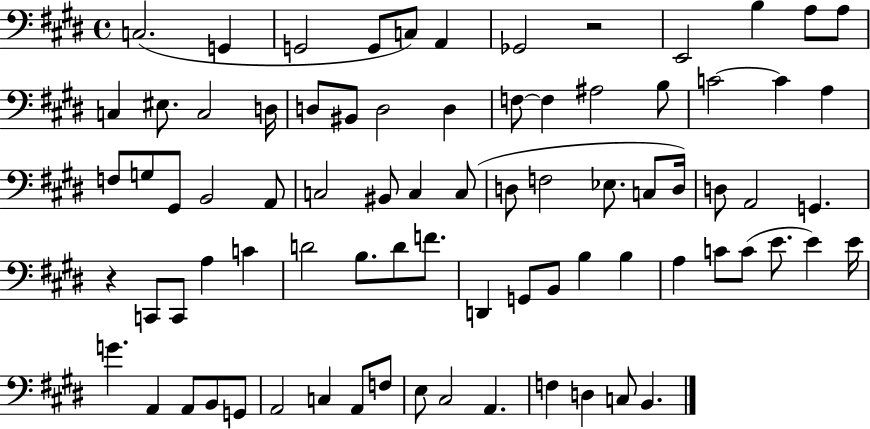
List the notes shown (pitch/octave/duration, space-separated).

C3/h. G2/q G2/h G2/e C3/e A2/q Gb2/h R/h E2/h B3/q A3/e A3/e C3/q E#3/e. C3/h D3/s D3/e B#2/e D3/h D3/q F3/e F3/q A#3/h B3/e C4/h C4/q A3/q F3/e G3/e G#2/e B2/h A2/e C3/h B#2/e C3/q C3/e D3/e F3/h Eb3/e. C3/e D3/s D3/e A2/h G2/q. R/q C2/e C2/e A3/q C4/q D4/h B3/e. D4/e F4/e. D2/q G2/e B2/e B3/q B3/q A3/q C4/e C4/e E4/e. E4/q E4/s G4/q. A2/q A2/e B2/e G2/e A2/h C3/q A2/e F3/e E3/e C#3/h A2/q. F3/q D3/q C3/e B2/q.